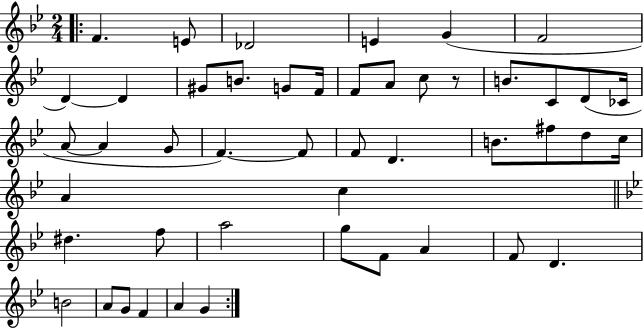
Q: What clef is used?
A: treble